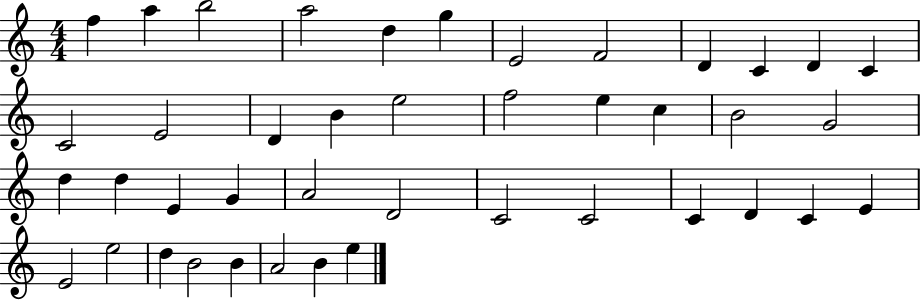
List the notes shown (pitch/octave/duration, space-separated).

F5/q A5/q B5/h A5/h D5/q G5/q E4/h F4/h D4/q C4/q D4/q C4/q C4/h E4/h D4/q B4/q E5/h F5/h E5/q C5/q B4/h G4/h D5/q D5/q E4/q G4/q A4/h D4/h C4/h C4/h C4/q D4/q C4/q E4/q E4/h E5/h D5/q B4/h B4/q A4/h B4/q E5/q